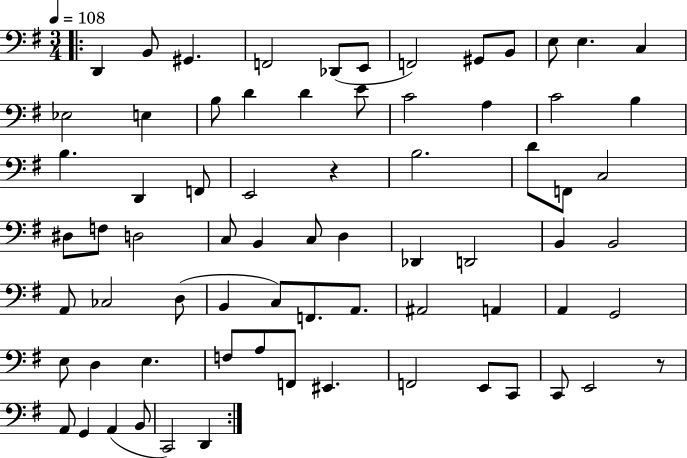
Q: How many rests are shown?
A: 2